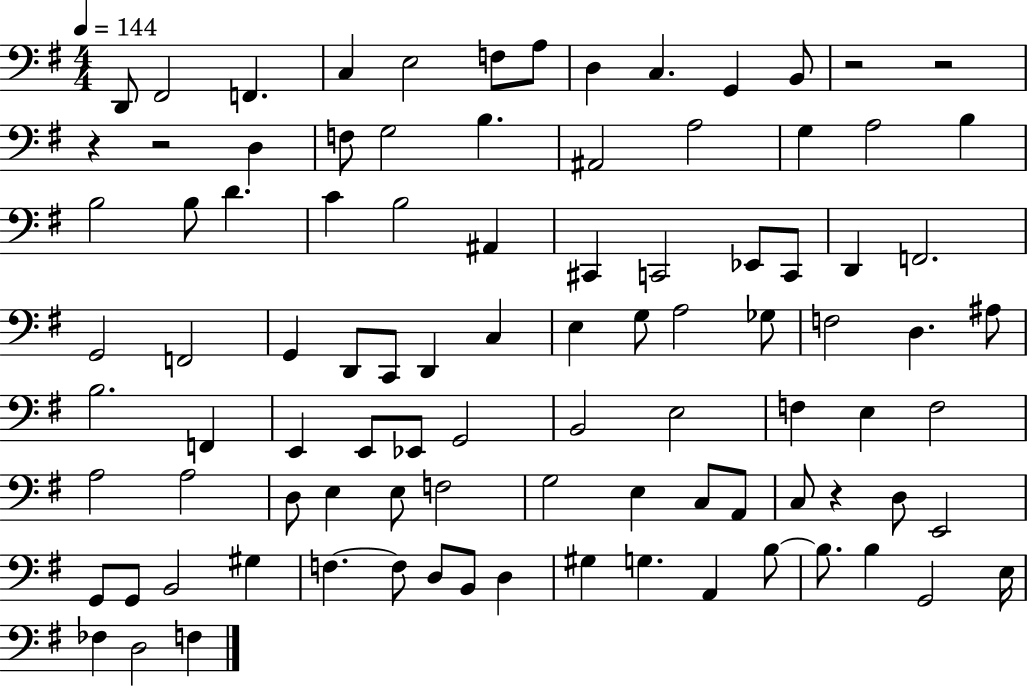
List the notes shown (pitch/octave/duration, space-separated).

D2/e F#2/h F2/q. C3/q E3/h F3/e A3/e D3/q C3/q. G2/q B2/e R/h R/h R/q R/h D3/q F3/e G3/h B3/q. A#2/h A3/h G3/q A3/h B3/q B3/h B3/e D4/q. C4/q B3/h A#2/q C#2/q C2/h Eb2/e C2/e D2/q F2/h. G2/h F2/h G2/q D2/e C2/e D2/q C3/q E3/q G3/e A3/h Gb3/e F3/h D3/q. A#3/e B3/h. F2/q E2/q E2/e Eb2/e G2/h B2/h E3/h F3/q E3/q F3/h A3/h A3/h D3/e E3/q E3/e F3/h G3/h E3/q C3/e A2/e C3/e R/q D3/e E2/h G2/e G2/e B2/h G#3/q F3/q. F3/e D3/e B2/e D3/q G#3/q G3/q. A2/q B3/e B3/e. B3/q G2/h E3/s Fb3/q D3/h F3/q